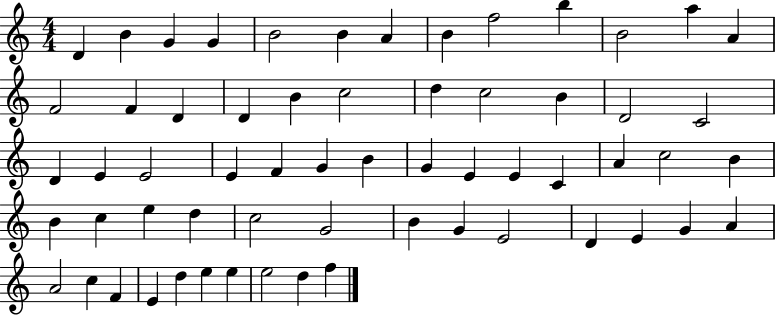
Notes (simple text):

D4/q B4/q G4/q G4/q B4/h B4/q A4/q B4/q F5/h B5/q B4/h A5/q A4/q F4/h F4/q D4/q D4/q B4/q C5/h D5/q C5/h B4/q D4/h C4/h D4/q E4/q E4/h E4/q F4/q G4/q B4/q G4/q E4/q E4/q C4/q A4/q C5/h B4/q B4/q C5/q E5/q D5/q C5/h G4/h B4/q G4/q E4/h D4/q E4/q G4/q A4/q A4/h C5/q F4/q E4/q D5/q E5/q E5/q E5/h D5/q F5/q